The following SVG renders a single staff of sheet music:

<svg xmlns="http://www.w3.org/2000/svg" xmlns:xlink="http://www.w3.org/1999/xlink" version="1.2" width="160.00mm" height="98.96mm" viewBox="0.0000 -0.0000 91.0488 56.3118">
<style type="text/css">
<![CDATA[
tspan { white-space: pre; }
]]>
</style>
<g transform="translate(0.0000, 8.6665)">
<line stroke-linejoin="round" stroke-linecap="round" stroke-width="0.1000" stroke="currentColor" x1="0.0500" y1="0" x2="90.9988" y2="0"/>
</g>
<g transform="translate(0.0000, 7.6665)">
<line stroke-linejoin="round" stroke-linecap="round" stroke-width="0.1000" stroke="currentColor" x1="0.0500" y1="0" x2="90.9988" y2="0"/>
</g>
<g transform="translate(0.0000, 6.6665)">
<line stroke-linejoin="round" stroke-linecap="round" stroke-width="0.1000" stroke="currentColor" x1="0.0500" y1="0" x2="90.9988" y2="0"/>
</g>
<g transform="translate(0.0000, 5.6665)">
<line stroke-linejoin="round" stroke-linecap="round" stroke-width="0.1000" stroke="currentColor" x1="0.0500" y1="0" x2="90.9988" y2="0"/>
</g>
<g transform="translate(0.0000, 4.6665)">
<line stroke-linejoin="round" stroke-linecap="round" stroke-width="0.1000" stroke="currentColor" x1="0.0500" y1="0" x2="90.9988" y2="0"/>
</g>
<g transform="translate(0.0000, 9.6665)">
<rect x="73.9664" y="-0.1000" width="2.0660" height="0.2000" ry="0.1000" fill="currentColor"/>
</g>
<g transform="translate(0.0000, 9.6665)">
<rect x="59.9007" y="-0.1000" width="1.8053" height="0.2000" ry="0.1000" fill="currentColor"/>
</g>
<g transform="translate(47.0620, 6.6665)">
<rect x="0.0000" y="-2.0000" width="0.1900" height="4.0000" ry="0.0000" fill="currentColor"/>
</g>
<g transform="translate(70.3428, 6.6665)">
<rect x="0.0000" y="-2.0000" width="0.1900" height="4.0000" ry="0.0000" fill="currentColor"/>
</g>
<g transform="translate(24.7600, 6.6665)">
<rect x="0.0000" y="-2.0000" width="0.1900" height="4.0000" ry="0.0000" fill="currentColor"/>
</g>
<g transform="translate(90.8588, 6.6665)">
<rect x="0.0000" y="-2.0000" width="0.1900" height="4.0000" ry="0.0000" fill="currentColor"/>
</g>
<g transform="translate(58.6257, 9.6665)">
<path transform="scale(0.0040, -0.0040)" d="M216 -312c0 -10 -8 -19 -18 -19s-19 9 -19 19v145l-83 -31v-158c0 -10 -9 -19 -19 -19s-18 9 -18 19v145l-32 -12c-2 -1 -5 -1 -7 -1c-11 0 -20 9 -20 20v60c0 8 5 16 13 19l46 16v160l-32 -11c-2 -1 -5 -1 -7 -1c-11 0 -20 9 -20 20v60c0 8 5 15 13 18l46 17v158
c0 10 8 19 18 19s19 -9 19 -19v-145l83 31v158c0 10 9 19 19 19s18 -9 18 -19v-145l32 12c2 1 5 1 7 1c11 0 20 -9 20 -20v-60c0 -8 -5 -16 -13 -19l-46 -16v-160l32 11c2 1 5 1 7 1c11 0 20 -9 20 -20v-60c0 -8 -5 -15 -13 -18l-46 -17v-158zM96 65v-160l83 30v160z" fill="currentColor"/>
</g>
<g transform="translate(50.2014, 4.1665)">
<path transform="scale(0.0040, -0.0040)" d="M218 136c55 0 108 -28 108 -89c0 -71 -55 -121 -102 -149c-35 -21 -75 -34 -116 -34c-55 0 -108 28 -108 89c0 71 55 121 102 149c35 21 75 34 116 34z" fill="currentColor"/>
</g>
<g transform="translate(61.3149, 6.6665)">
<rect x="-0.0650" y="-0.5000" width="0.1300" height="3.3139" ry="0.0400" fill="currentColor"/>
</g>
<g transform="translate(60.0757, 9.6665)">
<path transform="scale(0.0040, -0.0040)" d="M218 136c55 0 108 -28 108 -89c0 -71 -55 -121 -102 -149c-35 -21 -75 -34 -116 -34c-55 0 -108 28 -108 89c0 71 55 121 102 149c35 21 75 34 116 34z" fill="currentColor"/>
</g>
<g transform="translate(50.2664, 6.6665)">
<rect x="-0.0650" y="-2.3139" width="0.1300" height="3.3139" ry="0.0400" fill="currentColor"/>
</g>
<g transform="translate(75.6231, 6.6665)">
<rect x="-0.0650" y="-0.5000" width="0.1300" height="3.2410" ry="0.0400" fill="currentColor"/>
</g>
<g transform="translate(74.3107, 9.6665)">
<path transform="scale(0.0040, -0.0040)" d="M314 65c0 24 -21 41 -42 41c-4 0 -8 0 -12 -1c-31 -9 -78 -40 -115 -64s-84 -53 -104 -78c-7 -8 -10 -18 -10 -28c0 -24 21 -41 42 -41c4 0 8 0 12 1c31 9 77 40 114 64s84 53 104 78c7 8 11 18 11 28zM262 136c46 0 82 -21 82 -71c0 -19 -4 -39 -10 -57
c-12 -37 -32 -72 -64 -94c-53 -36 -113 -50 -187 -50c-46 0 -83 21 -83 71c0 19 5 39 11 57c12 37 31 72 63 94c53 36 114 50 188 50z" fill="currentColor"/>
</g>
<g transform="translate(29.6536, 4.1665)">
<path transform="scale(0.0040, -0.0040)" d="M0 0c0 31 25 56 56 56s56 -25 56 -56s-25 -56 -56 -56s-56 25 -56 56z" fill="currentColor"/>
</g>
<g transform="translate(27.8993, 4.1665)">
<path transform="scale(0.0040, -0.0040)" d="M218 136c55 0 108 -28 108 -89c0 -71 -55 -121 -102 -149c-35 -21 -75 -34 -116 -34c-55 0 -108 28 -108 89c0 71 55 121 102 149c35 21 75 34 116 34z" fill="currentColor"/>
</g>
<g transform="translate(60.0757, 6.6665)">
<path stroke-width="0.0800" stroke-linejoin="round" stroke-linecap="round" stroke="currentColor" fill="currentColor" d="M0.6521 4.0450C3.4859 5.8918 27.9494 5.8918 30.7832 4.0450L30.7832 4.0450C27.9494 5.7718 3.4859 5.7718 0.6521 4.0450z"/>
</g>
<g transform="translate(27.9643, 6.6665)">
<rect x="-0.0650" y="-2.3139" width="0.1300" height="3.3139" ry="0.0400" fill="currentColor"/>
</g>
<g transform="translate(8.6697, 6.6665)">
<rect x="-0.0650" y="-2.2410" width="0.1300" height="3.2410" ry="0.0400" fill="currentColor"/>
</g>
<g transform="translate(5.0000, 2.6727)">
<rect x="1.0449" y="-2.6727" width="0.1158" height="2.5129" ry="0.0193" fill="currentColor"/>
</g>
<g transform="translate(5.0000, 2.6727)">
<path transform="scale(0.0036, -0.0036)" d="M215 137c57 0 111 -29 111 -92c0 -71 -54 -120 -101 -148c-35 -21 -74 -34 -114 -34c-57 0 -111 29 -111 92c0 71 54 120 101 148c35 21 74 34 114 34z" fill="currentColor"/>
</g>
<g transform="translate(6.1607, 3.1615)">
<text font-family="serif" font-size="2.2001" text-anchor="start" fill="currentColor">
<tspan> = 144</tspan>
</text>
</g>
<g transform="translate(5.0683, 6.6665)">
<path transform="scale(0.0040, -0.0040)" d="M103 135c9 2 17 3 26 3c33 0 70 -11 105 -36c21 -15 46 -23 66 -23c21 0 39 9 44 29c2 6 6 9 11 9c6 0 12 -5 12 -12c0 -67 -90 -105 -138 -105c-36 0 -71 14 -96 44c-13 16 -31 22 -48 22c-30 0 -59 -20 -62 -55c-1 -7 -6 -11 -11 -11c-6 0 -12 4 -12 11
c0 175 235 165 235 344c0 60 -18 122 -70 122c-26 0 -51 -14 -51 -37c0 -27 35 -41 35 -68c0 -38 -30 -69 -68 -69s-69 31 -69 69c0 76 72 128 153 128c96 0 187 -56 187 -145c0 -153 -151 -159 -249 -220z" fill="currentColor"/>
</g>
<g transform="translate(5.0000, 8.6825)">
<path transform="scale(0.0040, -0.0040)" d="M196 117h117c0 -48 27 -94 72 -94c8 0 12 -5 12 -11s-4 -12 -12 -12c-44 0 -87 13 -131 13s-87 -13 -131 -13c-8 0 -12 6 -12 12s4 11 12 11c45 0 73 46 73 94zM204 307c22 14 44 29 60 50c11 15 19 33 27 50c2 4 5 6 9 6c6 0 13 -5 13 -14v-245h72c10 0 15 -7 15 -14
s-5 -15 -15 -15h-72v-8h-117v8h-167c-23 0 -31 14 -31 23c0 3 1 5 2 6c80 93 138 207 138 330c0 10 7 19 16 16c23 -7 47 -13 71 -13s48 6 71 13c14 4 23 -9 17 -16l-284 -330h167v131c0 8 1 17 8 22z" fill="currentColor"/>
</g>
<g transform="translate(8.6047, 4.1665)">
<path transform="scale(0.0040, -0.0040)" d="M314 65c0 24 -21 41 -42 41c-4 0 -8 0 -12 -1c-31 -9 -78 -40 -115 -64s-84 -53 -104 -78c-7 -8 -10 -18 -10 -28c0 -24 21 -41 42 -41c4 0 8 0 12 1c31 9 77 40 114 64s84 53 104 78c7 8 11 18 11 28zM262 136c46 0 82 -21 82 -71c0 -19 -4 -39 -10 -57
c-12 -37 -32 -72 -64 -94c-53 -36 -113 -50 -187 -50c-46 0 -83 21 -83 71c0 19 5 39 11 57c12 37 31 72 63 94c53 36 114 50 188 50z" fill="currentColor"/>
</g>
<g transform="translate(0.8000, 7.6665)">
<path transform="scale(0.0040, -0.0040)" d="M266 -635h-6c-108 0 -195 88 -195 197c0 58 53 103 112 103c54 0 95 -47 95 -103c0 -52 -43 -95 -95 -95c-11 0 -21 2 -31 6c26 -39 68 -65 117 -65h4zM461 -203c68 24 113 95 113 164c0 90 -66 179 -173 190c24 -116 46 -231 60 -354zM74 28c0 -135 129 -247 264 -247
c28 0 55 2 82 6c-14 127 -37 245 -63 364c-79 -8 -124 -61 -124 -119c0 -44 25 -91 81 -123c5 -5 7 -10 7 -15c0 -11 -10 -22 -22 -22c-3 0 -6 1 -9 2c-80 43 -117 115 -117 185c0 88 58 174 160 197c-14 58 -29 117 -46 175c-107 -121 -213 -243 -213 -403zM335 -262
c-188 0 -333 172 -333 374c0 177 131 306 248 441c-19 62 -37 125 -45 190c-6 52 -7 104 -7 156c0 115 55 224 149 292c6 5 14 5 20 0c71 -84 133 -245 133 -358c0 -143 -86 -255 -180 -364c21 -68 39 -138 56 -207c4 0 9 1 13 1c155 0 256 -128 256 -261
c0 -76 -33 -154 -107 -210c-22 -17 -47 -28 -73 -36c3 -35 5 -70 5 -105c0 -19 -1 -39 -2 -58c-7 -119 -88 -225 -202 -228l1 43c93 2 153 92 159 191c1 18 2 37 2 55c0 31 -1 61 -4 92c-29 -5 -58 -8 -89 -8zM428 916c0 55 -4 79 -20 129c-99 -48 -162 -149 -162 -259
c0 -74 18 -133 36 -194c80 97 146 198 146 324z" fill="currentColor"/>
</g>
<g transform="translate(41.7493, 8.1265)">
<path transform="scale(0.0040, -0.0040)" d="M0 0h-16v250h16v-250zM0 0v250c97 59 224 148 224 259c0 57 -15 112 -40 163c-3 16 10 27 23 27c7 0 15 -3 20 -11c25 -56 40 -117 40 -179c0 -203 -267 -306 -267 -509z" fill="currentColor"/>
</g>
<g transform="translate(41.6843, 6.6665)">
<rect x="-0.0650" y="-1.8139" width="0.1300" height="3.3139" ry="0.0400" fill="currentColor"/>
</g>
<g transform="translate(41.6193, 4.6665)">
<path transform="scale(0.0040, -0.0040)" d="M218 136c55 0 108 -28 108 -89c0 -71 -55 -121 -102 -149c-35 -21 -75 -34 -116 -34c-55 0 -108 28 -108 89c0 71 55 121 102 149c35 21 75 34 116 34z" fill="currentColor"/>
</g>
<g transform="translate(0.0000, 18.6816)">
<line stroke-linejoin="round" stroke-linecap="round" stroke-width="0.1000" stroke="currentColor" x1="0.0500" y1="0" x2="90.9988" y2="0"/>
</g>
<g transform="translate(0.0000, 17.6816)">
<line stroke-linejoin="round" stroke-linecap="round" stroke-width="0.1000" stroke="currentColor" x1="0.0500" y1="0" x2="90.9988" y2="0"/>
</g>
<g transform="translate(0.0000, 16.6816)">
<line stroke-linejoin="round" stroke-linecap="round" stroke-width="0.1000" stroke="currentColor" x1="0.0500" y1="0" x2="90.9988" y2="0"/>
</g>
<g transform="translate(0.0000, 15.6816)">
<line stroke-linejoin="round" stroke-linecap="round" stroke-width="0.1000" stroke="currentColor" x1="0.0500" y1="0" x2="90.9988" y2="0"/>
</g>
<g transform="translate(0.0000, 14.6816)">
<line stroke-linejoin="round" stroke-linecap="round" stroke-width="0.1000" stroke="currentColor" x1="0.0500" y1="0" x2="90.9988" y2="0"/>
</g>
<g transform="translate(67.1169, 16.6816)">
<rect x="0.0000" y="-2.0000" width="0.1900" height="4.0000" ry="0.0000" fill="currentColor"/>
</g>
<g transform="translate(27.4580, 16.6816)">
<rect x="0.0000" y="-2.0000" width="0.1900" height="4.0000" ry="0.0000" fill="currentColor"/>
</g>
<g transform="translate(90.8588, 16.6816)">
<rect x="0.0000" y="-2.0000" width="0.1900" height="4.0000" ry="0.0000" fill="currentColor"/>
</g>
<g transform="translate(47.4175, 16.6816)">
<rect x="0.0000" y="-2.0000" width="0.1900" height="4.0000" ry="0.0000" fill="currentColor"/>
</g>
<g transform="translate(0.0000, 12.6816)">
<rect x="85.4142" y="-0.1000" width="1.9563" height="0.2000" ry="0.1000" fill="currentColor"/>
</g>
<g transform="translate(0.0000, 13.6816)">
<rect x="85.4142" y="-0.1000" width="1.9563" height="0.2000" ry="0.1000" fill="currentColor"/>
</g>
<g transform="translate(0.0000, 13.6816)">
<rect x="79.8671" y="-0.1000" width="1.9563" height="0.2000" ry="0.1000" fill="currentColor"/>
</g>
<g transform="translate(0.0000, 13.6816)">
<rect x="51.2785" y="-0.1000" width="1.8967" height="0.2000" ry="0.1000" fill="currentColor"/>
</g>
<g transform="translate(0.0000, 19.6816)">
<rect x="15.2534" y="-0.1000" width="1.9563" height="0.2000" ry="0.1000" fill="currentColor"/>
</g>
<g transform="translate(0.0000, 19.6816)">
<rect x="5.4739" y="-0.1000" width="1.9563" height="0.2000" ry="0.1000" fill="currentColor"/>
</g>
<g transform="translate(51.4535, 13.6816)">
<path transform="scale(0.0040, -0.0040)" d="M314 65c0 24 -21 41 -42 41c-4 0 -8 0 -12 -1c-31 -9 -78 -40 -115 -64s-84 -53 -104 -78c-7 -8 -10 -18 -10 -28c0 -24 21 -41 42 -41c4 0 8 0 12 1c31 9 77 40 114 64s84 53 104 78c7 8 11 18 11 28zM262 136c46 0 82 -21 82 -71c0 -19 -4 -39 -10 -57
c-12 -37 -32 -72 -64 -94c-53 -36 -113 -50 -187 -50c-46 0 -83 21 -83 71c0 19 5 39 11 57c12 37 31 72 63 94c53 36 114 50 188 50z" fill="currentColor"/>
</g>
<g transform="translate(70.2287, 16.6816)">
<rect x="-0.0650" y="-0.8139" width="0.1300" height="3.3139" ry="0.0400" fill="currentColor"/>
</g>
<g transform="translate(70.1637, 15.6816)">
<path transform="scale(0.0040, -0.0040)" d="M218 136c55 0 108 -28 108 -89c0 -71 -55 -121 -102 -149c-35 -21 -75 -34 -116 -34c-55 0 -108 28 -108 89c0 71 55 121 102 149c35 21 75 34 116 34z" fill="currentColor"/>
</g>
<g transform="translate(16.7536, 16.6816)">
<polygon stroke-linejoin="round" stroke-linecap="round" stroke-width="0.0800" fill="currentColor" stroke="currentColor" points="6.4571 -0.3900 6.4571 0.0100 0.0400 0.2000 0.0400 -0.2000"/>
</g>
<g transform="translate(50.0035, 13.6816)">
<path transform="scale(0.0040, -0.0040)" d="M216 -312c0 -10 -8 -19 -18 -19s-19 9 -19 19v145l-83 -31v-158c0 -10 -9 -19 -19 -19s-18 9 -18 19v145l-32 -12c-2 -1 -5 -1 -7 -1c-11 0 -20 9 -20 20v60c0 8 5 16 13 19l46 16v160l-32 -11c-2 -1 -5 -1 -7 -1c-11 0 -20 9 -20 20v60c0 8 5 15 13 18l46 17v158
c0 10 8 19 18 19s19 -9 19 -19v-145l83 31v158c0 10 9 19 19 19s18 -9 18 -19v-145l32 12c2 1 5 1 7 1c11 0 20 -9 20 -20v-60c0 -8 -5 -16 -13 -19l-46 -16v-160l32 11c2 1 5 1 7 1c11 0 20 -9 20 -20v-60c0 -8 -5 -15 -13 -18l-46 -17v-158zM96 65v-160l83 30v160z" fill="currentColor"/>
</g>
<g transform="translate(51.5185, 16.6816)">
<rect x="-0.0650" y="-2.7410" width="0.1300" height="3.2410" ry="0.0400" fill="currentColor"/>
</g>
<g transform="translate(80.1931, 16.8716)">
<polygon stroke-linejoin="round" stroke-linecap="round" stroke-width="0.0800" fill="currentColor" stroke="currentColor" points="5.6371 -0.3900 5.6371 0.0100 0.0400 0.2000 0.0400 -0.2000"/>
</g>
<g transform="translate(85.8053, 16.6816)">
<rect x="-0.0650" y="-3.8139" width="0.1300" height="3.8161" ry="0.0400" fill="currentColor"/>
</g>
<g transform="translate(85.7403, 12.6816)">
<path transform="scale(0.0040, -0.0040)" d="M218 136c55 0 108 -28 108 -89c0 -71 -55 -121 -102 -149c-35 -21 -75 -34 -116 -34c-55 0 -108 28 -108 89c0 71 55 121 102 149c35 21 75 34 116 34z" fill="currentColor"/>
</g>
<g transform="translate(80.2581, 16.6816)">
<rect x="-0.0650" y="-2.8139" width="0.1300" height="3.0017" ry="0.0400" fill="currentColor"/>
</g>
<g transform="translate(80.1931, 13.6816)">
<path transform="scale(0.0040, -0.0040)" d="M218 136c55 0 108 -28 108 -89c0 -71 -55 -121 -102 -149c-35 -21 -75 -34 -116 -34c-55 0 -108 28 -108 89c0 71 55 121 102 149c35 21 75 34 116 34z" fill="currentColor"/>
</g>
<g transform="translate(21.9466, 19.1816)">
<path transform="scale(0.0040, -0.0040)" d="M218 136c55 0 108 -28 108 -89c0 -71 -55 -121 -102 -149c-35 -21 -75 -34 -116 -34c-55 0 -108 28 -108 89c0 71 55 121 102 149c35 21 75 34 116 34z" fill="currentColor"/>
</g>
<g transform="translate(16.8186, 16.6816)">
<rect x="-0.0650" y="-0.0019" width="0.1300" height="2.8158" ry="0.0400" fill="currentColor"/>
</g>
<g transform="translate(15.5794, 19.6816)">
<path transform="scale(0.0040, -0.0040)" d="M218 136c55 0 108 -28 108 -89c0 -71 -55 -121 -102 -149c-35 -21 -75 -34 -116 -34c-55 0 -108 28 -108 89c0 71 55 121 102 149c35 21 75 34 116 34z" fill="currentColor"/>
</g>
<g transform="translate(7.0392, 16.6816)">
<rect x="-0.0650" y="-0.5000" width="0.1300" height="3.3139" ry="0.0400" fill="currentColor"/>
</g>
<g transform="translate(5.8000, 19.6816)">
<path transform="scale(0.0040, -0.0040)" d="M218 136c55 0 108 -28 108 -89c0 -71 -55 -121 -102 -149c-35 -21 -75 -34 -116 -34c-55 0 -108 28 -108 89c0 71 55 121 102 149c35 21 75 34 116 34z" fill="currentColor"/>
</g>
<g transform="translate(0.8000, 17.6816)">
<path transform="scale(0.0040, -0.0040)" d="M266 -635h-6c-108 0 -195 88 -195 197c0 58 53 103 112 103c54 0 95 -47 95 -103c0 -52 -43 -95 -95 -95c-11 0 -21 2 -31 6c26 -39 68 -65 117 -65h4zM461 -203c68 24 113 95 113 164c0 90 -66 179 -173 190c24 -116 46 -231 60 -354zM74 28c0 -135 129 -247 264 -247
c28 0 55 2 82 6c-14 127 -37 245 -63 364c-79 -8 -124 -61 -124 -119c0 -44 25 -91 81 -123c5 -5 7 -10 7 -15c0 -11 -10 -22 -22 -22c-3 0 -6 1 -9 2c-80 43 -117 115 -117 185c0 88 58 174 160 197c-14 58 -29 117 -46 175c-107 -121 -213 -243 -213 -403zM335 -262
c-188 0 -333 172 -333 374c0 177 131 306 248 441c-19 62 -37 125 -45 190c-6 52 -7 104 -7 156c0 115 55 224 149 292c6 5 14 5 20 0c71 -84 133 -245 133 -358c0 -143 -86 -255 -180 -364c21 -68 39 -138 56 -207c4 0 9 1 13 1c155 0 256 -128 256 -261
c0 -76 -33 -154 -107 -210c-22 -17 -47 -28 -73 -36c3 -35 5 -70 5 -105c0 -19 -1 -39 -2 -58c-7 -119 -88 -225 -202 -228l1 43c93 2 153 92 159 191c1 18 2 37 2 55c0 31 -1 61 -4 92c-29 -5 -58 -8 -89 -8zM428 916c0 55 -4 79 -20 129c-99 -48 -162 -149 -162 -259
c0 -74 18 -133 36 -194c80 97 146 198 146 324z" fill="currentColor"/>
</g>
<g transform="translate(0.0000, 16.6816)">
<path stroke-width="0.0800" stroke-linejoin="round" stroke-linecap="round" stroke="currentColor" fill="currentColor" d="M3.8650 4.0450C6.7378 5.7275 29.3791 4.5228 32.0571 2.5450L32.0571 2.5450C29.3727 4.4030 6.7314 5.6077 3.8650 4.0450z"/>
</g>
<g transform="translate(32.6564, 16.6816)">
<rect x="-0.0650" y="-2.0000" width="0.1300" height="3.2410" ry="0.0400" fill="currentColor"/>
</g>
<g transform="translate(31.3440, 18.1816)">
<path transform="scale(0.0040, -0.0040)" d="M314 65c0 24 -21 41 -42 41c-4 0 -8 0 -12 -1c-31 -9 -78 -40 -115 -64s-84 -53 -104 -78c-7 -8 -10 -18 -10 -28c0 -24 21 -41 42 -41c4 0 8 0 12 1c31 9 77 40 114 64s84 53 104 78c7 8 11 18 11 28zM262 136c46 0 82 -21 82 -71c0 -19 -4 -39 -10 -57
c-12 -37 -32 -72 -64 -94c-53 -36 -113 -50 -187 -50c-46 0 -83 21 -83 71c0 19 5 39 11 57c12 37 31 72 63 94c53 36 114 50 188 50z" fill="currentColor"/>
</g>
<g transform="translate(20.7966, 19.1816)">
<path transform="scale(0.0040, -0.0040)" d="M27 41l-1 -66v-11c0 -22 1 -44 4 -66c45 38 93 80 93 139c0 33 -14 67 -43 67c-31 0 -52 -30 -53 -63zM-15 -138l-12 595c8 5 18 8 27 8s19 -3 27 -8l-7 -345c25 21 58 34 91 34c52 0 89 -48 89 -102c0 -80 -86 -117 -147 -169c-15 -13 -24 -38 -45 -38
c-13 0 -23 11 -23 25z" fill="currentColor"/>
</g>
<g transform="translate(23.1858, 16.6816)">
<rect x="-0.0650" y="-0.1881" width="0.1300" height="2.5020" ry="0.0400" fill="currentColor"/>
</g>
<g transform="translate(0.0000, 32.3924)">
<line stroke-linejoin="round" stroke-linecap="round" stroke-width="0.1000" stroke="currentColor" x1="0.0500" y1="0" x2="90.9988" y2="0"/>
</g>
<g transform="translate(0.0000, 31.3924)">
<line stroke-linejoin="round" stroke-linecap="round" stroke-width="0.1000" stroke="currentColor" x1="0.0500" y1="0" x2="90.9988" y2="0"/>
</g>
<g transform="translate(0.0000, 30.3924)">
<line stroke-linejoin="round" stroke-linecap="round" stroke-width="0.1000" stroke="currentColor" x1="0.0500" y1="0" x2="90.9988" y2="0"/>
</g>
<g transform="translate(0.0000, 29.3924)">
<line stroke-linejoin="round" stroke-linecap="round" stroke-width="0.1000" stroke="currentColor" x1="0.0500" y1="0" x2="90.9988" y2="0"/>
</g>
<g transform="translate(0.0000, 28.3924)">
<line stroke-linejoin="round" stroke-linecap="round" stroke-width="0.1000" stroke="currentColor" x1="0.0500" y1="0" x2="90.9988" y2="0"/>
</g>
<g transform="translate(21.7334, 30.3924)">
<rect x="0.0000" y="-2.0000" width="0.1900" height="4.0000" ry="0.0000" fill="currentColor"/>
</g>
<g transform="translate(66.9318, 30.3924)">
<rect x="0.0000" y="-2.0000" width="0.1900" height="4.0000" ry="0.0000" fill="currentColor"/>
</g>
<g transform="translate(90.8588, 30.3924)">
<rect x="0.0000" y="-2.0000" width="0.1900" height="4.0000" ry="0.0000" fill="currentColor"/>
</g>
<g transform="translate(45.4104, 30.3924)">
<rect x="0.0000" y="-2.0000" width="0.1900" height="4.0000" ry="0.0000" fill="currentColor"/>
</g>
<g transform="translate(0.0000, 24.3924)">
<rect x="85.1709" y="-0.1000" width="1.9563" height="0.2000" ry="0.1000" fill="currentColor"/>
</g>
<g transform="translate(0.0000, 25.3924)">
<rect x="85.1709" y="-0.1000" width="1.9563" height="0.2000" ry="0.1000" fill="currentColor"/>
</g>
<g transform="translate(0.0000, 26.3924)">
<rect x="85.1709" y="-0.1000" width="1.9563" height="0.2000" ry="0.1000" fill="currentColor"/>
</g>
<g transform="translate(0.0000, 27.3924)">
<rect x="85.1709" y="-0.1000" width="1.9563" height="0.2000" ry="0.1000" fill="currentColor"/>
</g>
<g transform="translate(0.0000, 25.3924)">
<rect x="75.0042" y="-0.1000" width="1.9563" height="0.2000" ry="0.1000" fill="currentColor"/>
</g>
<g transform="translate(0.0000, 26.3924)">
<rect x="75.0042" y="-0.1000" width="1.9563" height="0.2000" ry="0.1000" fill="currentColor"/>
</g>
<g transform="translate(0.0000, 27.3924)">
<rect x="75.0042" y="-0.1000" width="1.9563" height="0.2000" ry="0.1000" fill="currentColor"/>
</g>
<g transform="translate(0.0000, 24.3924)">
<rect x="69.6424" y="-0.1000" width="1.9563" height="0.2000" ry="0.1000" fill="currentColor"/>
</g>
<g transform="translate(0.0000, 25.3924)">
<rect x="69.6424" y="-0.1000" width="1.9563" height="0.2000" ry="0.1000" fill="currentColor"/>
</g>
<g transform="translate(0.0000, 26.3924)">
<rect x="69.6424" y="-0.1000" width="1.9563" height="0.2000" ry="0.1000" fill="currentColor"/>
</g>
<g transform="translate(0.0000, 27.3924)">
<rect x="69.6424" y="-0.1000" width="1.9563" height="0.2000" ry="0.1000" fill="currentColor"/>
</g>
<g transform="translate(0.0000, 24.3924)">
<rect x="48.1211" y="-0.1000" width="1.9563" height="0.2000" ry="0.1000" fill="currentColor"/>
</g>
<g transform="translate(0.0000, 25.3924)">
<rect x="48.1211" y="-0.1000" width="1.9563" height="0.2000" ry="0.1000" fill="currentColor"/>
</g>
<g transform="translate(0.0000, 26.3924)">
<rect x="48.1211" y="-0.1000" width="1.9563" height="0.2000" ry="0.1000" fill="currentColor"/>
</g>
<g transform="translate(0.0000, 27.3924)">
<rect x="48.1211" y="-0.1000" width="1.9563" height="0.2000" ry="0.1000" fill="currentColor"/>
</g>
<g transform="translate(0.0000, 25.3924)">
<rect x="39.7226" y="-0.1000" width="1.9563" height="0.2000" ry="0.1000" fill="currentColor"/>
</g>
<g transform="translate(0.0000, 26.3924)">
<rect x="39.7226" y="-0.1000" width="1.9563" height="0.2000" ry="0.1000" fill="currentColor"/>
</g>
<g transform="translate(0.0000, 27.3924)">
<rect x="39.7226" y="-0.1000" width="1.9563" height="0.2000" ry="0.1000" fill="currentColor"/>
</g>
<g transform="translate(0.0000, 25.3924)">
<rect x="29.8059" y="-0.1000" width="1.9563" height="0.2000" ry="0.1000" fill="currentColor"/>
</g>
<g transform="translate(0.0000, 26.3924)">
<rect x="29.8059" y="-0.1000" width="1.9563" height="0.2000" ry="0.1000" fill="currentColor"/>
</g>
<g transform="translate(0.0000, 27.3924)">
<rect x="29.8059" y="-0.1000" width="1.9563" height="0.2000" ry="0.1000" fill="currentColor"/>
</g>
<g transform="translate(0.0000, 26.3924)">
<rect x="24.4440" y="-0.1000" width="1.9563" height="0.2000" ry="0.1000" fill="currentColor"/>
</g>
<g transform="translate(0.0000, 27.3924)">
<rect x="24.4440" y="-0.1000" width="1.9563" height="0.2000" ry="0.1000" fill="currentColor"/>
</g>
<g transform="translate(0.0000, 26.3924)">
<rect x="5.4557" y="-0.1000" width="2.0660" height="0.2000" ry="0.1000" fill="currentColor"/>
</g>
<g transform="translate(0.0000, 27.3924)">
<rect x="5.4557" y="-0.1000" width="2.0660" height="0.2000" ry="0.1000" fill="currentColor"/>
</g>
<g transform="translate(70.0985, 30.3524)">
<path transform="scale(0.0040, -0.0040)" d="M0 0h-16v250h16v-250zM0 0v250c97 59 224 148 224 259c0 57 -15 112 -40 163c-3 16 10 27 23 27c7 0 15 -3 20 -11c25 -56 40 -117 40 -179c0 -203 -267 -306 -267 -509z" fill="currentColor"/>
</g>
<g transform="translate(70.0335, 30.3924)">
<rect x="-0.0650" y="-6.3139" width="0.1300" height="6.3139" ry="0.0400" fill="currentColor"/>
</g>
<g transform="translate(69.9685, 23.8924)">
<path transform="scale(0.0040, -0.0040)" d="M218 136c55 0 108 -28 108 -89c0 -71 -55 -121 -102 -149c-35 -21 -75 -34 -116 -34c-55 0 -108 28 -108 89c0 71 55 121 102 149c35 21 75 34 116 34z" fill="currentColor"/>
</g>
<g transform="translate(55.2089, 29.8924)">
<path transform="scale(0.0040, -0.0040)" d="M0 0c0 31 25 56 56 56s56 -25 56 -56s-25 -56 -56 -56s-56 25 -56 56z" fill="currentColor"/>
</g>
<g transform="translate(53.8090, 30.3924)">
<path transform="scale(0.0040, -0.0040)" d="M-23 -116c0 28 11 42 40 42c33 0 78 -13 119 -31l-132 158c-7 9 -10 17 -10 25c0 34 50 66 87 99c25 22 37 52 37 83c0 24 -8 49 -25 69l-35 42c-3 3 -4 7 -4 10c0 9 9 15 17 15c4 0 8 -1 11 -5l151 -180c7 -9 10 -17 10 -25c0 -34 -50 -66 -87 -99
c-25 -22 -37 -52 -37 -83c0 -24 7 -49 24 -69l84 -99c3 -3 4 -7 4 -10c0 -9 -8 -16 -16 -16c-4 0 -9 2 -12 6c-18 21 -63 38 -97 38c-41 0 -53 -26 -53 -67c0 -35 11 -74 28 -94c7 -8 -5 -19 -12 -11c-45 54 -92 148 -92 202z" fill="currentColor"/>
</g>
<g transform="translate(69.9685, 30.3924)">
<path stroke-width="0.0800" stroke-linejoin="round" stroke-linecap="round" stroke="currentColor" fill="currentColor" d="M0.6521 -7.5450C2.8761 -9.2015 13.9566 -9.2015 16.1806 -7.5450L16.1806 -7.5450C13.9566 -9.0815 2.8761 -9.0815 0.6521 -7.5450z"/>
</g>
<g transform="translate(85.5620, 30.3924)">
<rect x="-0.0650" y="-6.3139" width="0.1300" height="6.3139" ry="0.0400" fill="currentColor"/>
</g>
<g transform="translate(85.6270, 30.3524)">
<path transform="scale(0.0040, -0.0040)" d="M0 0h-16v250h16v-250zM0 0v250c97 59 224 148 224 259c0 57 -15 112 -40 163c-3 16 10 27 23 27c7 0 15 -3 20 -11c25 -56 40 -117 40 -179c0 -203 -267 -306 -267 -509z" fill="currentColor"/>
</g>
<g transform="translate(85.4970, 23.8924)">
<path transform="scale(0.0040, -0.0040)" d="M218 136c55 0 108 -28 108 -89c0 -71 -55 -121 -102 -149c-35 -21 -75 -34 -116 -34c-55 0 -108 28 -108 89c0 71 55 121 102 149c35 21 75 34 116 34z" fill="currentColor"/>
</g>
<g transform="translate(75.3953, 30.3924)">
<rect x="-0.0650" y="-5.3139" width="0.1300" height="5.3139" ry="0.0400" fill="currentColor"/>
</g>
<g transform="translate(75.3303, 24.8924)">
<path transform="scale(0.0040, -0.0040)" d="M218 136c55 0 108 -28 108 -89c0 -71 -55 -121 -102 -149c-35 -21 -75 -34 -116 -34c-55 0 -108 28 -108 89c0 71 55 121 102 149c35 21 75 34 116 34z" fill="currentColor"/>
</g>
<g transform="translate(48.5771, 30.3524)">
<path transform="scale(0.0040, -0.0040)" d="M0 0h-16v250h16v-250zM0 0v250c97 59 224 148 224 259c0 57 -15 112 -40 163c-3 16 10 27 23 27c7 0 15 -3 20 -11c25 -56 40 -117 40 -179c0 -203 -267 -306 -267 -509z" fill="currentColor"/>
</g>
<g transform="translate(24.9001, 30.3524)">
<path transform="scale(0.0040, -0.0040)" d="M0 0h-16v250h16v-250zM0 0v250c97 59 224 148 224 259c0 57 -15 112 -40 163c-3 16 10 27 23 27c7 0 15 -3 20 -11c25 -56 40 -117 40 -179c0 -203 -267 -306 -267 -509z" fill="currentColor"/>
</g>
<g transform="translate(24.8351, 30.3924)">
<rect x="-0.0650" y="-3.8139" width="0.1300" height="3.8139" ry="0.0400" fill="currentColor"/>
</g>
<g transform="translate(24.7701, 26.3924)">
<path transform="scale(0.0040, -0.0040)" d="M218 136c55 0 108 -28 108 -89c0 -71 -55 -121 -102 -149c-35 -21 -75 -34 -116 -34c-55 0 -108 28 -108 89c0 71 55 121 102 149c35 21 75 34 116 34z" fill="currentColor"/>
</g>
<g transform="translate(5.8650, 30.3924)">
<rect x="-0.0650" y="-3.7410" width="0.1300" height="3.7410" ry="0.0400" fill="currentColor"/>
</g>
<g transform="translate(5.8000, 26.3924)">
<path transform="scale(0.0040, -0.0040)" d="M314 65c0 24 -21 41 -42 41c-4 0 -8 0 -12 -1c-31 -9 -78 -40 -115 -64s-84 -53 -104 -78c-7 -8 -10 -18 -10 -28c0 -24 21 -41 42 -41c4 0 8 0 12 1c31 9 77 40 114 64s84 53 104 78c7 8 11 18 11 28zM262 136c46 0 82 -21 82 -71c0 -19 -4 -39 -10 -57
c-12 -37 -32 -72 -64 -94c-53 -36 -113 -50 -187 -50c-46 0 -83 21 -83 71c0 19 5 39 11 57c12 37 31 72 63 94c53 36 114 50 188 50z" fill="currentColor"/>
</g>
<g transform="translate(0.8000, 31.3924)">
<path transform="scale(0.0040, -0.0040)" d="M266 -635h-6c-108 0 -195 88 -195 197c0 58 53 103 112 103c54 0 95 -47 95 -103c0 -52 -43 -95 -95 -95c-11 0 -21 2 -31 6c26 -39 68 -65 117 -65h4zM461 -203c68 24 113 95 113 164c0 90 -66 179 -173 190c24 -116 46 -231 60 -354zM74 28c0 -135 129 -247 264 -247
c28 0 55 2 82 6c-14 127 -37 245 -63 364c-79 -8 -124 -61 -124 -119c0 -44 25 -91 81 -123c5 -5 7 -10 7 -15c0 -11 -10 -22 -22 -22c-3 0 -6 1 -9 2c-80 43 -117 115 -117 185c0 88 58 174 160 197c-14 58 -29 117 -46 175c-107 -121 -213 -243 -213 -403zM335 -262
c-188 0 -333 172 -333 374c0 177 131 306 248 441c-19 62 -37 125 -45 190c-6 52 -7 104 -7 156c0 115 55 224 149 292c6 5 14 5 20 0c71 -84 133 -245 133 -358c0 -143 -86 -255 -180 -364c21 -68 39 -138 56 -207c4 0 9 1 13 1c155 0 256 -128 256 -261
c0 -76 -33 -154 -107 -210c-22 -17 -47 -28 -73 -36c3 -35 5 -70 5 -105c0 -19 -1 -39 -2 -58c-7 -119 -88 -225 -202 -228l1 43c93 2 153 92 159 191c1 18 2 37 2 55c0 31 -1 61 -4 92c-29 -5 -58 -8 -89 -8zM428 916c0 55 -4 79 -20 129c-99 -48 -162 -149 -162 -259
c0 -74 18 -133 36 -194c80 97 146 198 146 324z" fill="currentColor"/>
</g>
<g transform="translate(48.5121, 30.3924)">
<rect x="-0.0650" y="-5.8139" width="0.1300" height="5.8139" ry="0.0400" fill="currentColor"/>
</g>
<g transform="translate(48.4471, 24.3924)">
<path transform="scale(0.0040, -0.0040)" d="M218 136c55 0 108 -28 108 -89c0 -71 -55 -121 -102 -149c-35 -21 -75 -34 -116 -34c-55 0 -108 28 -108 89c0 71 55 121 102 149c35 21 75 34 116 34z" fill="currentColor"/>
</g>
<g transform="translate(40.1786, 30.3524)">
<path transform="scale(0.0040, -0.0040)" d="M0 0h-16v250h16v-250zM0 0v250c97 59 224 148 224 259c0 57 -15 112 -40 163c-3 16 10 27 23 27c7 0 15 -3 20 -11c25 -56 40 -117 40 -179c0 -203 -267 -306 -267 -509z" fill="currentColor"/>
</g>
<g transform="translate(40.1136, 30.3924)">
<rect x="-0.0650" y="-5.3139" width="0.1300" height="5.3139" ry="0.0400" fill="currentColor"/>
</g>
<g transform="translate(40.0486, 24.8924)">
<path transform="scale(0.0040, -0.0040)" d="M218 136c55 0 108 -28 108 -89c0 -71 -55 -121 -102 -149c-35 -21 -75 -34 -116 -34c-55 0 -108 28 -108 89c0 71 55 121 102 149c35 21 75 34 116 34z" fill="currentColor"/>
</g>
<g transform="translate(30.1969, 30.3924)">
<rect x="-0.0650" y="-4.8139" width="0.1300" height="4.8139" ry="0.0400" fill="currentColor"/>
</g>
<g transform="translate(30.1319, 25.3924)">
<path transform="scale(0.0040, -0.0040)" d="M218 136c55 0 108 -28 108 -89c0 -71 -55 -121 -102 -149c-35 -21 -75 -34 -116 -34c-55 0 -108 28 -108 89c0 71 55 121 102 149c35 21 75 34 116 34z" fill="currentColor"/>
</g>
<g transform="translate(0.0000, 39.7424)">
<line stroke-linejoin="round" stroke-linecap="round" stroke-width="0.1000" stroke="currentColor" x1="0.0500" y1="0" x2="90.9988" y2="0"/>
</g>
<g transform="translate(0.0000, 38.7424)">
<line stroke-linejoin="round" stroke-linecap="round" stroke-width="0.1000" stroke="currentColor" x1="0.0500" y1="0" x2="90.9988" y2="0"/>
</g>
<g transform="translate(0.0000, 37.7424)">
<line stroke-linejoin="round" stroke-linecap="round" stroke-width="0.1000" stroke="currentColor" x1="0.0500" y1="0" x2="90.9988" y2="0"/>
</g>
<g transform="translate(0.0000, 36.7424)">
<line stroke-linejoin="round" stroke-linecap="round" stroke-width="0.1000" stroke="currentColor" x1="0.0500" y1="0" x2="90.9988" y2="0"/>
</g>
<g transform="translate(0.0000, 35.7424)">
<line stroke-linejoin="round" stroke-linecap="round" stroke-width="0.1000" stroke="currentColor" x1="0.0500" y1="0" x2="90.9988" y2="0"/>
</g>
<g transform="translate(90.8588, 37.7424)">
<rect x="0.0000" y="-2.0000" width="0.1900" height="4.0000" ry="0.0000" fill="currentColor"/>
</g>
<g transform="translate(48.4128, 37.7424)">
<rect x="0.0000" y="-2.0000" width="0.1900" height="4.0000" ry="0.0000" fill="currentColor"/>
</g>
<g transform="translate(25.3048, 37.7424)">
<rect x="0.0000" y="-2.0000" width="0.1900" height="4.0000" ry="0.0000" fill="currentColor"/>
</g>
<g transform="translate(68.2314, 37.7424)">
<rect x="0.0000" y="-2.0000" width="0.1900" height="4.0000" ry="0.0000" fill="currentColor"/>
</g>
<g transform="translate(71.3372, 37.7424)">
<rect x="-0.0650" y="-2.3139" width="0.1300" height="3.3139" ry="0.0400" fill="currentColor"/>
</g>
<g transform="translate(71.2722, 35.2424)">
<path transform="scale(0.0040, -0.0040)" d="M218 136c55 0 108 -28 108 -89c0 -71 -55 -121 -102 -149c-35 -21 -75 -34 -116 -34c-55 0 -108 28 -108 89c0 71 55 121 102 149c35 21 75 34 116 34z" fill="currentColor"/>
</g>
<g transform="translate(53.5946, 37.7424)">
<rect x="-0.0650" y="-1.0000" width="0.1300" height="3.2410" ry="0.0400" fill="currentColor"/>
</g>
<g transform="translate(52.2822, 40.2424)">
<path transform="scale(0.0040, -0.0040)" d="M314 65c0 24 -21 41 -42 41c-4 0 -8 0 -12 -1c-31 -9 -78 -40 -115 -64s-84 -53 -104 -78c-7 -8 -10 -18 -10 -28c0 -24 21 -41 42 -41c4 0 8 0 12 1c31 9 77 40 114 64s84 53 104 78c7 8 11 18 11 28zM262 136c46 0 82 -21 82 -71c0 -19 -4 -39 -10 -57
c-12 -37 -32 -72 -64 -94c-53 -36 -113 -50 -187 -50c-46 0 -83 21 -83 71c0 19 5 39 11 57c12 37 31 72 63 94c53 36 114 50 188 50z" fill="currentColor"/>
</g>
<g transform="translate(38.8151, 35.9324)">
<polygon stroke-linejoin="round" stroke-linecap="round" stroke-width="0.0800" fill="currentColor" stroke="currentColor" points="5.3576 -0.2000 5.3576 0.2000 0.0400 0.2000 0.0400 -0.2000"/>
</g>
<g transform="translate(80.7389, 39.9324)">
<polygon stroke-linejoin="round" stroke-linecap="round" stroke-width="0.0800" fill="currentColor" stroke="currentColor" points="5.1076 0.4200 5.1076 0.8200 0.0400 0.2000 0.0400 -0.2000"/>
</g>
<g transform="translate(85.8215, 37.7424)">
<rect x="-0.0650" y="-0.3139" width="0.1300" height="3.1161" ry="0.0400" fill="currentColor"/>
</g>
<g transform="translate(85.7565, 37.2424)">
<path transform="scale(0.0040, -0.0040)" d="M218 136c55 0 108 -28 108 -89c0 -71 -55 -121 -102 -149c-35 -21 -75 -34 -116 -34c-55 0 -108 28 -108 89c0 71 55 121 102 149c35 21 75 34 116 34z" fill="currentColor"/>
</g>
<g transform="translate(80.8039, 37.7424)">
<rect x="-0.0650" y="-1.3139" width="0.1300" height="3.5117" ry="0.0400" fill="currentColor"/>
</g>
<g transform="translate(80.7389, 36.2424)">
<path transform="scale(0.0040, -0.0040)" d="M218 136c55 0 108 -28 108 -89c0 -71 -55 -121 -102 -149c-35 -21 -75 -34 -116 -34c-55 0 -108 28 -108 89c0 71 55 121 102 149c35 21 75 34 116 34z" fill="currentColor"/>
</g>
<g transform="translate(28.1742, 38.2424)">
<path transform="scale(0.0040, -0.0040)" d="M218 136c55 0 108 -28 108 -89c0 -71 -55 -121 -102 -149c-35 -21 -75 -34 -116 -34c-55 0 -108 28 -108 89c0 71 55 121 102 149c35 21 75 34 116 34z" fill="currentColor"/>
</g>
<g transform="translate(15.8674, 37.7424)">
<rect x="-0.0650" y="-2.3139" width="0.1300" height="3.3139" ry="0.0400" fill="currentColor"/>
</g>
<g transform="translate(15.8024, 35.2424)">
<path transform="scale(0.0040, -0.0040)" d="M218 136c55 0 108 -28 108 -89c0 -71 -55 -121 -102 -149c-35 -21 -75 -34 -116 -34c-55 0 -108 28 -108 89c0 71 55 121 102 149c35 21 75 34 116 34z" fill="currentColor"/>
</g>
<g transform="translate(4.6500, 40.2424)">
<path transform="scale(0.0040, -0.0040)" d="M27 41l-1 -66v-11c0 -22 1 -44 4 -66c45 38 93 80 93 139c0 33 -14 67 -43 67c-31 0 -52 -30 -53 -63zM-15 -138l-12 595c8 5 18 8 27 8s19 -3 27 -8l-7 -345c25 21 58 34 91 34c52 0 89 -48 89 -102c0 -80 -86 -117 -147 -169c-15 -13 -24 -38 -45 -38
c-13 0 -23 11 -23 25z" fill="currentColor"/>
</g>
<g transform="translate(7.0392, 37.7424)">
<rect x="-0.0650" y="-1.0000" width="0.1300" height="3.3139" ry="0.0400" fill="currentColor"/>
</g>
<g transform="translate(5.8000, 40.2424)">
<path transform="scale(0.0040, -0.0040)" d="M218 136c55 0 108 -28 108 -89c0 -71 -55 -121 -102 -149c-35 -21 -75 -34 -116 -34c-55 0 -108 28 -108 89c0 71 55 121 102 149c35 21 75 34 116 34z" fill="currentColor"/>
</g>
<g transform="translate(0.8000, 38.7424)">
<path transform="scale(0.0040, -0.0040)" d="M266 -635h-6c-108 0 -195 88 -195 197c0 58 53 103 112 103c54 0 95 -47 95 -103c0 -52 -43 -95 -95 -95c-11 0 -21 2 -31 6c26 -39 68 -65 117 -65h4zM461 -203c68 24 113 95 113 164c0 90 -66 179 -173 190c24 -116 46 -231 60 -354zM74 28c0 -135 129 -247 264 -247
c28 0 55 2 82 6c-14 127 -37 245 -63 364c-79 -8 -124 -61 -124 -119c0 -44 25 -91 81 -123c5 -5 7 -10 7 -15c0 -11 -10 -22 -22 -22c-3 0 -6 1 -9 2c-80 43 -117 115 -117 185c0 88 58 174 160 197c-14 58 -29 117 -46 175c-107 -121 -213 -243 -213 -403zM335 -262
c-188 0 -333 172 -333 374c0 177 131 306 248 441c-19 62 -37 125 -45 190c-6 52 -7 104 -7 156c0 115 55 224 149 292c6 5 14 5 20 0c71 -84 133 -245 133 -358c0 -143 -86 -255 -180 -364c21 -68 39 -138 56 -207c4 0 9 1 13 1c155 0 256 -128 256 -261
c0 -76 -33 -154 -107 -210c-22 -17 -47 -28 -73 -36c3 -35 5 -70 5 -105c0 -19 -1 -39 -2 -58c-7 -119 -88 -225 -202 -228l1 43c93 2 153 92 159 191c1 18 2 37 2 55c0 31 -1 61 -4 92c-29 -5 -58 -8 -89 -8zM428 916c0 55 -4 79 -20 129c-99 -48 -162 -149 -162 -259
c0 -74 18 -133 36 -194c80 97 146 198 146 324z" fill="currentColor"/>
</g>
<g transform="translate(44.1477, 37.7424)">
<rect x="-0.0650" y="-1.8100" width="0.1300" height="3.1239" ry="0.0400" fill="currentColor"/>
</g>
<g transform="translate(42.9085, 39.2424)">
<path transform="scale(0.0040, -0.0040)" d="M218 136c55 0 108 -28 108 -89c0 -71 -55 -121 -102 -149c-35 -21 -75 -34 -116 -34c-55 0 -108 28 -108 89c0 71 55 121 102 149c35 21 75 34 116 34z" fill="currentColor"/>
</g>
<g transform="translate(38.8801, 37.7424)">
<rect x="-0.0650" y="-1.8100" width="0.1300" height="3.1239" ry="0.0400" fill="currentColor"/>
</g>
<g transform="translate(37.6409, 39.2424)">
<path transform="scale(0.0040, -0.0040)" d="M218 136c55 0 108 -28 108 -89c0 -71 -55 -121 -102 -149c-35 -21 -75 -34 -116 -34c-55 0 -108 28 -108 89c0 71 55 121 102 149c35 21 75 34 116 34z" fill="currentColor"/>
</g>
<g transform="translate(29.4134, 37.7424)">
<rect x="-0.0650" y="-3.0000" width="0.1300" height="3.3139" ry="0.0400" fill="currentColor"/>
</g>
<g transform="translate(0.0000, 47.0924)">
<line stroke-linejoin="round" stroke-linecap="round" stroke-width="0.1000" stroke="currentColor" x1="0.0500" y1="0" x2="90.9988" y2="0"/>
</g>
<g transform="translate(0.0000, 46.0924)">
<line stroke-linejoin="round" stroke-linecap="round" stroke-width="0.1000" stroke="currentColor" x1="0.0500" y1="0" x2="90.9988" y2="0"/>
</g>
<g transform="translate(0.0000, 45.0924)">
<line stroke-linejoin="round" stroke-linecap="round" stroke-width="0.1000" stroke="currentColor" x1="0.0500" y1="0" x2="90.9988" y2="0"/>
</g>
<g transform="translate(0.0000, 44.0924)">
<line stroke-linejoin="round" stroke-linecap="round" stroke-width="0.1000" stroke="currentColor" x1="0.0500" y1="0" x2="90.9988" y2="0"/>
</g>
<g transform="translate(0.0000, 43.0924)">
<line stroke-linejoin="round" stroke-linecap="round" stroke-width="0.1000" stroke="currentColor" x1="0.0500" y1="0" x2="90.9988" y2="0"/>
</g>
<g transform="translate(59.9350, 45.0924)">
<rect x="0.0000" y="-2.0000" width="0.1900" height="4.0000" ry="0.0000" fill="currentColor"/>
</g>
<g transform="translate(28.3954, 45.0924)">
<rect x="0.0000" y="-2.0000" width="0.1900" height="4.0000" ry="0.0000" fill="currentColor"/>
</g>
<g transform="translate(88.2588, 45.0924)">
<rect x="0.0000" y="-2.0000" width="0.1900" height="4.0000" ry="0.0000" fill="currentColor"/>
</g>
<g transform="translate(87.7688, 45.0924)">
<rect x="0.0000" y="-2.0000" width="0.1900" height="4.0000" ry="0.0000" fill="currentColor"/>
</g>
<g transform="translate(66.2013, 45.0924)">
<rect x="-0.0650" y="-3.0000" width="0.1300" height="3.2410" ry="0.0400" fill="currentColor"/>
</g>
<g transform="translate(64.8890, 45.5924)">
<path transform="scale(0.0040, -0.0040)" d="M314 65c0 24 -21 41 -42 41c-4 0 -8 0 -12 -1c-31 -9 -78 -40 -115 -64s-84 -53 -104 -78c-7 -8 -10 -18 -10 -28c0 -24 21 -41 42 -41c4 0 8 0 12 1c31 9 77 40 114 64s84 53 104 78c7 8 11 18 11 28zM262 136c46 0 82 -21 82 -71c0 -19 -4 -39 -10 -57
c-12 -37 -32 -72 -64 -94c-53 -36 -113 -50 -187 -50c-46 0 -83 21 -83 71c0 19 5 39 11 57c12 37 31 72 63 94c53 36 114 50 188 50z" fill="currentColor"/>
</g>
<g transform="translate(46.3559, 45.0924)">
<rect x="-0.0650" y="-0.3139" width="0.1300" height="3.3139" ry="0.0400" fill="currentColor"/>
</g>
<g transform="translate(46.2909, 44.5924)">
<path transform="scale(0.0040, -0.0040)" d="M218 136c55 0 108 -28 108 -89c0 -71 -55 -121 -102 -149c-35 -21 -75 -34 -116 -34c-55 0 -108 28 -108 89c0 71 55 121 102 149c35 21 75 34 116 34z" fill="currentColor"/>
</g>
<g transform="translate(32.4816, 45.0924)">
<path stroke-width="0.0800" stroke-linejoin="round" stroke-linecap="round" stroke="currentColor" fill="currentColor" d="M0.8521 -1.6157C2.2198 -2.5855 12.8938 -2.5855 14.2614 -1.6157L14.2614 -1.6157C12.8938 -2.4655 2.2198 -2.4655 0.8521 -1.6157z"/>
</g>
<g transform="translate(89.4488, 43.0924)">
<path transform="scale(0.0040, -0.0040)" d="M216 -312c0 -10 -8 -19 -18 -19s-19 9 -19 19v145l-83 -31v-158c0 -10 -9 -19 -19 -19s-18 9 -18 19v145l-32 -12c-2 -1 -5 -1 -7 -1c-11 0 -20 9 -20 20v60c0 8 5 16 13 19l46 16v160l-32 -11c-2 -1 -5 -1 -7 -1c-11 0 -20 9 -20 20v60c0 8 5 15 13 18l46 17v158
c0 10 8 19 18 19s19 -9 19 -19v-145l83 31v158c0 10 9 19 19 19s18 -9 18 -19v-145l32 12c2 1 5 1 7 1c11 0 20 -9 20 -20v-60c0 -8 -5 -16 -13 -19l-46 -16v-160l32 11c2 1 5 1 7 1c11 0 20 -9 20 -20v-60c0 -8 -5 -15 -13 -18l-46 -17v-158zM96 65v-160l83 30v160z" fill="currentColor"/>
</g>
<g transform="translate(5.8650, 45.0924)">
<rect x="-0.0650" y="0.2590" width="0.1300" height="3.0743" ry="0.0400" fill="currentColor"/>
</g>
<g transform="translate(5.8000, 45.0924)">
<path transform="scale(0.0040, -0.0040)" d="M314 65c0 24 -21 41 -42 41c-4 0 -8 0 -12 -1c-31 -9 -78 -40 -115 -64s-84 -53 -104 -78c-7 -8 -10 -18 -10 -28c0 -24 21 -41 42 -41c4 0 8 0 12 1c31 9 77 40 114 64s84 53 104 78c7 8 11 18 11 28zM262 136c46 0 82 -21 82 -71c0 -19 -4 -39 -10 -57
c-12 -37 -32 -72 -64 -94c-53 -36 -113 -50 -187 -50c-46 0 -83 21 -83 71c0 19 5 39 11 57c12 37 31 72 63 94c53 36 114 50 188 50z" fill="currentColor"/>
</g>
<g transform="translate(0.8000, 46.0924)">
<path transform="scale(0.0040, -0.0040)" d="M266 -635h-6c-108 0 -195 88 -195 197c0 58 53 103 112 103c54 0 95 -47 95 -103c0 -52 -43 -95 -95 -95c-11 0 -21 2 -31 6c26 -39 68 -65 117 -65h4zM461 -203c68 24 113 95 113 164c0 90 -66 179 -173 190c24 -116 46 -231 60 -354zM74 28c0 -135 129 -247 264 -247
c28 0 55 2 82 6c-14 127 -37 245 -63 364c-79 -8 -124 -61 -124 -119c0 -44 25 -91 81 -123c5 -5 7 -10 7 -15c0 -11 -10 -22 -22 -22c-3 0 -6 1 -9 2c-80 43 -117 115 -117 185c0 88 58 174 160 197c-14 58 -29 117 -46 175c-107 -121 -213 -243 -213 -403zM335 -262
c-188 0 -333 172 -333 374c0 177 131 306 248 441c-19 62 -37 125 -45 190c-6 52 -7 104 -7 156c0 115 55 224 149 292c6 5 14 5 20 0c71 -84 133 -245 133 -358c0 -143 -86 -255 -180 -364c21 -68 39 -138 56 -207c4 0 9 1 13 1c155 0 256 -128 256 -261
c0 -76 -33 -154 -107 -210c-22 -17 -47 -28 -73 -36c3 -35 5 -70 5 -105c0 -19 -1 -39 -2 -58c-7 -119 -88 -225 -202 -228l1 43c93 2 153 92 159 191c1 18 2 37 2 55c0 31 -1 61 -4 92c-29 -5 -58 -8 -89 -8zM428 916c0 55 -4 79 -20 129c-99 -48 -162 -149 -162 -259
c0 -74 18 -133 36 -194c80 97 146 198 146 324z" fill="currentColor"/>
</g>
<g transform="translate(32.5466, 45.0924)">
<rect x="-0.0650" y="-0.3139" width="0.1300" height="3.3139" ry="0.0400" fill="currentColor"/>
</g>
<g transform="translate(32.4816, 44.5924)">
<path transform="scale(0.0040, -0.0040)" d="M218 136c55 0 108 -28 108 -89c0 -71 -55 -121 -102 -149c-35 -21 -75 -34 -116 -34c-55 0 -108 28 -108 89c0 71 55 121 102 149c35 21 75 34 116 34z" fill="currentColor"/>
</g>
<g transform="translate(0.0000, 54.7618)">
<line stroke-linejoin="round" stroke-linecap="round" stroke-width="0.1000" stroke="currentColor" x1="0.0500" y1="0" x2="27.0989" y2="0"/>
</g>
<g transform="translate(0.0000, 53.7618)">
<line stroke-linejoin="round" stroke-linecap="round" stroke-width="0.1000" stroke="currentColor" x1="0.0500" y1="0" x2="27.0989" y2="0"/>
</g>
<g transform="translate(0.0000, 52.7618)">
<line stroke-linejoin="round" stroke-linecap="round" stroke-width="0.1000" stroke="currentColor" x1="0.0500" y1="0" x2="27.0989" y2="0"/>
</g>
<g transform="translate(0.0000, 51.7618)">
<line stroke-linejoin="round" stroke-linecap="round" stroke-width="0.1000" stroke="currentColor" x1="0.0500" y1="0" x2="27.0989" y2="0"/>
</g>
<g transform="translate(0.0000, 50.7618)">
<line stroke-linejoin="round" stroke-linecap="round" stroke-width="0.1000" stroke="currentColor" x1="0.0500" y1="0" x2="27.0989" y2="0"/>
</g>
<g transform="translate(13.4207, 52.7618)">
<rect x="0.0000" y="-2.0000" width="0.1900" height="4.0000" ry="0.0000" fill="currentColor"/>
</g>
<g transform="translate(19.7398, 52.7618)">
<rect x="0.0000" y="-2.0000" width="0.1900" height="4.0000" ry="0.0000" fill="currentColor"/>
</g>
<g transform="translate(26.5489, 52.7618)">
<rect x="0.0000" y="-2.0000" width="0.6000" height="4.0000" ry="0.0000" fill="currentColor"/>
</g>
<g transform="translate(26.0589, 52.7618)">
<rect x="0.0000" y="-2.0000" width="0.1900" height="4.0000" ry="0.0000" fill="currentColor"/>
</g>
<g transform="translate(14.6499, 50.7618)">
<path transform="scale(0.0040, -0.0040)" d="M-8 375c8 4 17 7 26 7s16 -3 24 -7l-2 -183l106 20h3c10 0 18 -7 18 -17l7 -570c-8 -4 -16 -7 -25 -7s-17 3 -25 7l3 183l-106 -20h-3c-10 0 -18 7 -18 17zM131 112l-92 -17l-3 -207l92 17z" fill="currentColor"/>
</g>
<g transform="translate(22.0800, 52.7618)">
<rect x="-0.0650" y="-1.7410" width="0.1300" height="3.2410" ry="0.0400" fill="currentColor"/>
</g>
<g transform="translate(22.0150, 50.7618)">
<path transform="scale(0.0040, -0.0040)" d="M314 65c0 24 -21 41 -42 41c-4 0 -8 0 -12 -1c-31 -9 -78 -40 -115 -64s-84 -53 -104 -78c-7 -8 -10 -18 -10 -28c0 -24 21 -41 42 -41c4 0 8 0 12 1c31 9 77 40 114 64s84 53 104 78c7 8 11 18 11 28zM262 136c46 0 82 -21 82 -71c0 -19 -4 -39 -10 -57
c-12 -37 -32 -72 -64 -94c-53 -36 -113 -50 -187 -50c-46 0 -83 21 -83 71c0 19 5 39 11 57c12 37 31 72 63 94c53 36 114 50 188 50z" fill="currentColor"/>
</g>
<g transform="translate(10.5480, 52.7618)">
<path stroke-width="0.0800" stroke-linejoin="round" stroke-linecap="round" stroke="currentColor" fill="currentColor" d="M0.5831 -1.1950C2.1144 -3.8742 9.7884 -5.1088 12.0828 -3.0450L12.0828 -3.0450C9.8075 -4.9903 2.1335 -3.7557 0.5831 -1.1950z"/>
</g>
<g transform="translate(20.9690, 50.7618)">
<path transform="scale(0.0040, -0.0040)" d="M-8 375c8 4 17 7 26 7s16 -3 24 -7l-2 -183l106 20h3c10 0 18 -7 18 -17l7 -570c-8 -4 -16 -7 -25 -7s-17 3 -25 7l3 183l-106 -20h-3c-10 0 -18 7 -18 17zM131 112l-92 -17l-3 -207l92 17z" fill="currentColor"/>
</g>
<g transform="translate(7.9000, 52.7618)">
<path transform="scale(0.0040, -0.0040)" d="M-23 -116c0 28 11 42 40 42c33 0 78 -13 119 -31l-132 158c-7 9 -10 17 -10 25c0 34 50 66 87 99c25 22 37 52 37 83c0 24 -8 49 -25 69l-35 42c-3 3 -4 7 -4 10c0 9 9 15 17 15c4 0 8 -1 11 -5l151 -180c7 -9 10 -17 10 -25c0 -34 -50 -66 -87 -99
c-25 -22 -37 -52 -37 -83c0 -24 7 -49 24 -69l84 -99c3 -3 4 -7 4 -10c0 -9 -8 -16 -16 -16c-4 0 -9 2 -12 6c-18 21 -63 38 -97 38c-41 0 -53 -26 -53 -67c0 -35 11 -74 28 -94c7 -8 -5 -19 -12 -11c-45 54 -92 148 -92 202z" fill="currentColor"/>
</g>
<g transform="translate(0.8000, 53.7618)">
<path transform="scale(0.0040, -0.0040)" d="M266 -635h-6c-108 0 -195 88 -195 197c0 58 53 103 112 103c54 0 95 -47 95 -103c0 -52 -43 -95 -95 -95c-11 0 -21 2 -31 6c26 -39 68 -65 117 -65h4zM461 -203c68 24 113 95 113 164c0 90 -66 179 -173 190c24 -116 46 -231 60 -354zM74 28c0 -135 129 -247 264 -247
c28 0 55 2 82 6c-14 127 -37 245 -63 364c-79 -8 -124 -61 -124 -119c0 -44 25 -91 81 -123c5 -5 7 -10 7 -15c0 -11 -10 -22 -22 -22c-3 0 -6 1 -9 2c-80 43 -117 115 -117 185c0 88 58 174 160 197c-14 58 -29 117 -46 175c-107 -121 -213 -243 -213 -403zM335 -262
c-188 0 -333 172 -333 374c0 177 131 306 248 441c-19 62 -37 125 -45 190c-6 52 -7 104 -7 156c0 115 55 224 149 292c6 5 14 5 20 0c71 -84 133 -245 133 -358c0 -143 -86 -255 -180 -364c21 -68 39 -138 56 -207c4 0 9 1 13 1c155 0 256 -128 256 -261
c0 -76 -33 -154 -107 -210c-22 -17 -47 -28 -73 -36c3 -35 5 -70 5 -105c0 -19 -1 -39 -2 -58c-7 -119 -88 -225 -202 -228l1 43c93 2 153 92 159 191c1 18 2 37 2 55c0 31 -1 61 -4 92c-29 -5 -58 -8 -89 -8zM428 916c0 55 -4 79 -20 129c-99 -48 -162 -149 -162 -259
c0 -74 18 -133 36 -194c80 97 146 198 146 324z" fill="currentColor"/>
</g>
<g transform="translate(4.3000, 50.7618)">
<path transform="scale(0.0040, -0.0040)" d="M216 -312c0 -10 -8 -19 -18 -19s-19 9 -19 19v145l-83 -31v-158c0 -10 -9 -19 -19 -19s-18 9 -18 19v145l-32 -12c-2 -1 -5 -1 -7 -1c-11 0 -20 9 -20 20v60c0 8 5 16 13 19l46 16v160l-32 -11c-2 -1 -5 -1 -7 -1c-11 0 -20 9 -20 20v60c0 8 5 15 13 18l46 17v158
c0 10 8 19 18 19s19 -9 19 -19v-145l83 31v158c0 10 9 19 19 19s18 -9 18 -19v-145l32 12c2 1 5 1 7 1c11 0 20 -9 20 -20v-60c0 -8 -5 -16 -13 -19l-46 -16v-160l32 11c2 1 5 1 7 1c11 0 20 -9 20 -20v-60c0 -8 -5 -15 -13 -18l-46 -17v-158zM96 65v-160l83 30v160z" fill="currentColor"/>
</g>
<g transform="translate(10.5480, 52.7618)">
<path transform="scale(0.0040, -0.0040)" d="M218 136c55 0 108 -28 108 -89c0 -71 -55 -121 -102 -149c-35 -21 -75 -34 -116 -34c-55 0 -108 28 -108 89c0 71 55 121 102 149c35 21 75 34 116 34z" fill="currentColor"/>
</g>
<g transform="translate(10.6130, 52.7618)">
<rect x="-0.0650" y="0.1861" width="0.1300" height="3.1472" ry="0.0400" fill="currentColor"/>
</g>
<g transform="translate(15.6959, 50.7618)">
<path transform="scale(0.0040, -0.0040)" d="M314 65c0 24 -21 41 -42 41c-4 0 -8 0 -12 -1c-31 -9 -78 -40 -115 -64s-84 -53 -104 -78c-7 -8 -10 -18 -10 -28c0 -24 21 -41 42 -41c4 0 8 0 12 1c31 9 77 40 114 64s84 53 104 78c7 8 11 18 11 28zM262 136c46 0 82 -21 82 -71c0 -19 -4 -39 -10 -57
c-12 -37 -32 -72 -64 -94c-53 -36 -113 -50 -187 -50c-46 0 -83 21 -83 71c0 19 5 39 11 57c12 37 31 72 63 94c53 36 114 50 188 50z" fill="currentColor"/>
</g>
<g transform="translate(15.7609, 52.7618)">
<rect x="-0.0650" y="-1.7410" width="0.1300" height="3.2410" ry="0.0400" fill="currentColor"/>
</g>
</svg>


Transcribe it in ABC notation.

X:1
T:
M:2/4
L:1/8
Q:1/4=144
K:C
g4 | g3 f | g2 (^C2 | C4 |
C2 C _D | F4) | ^a4 | d2 a c' |
c'4 | c' e'2 f' | g' z3 | (a' f'2 a') |
_D2 g2 | A2 F F | D4 | g2 e c |
B4 | c2- c2 | A4 ||
K:G
z2 (B2 | =f4 | =f4) |]